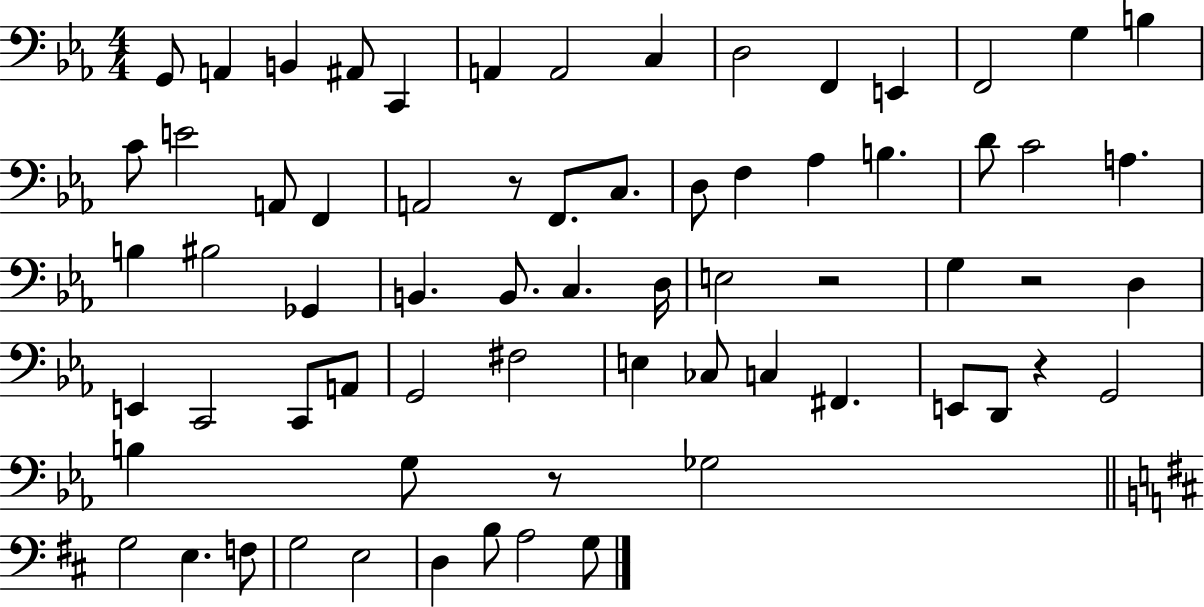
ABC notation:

X:1
T:
M:4/4
L:1/8
K:Eb clef=bass
G,, =A,,2 =B,,2 ^A,, C,,2 | =A,,2 =A,,4 C,2 | D,4 F,,2 =E,,2 | F,,4 G,2 =B,2 |
C =E4 =A,, F,,2 | =A,,4 z F,,3/2 C,3/2 | D, F,2 A,2 =B,3 | D C4 =A,3 |
=B,2 ^B,4 _G,,2 | =B,,3 =B,,3/2 C,3 D,/2 | =E,4 z4 | G,2 z4 D,2 |
=E,,2 C,,4 C,, =A,, | G,,4 ^F,4 | =E,2 _C, =C,2 ^F,,3 | =E,, D,, z2 G,,4 |
=B,2 G, z _G,4 ||
K:D clef=bass
G,4 E,3 =F, | G,4 E,4 | D,2 B, A,4 G, |]